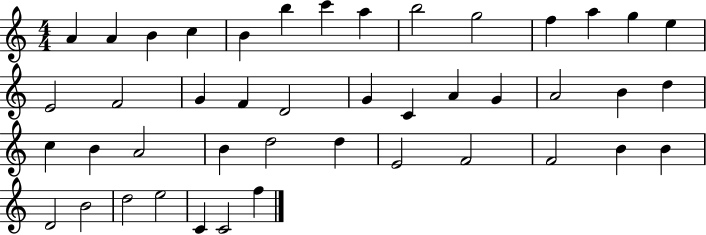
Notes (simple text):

A4/q A4/q B4/q C5/q B4/q B5/q C6/q A5/q B5/h G5/h F5/q A5/q G5/q E5/q E4/h F4/h G4/q F4/q D4/h G4/q C4/q A4/q G4/q A4/h B4/q D5/q C5/q B4/q A4/h B4/q D5/h D5/q E4/h F4/h F4/h B4/q B4/q D4/h B4/h D5/h E5/h C4/q C4/h F5/q